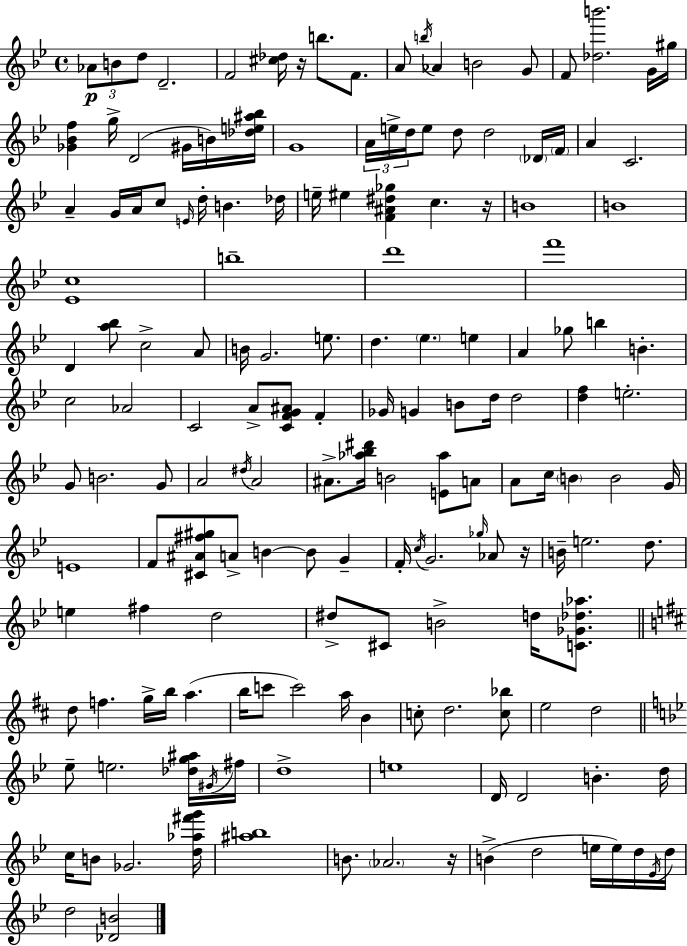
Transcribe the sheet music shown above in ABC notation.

X:1
T:
M:C
L:1/8
K:Bb
(3!p!_A =B d !tenuto!D6 | F4 [^c_d]/2 z/2 =b3/2 F3/2 | A {/=b/2} _A2 =B4 G | F [_d=b']6 G/2 ^g/2 |
[_GBf]2 !accent!=g/2 (D4 ^G/2 =B/2) [_d=e^a_b]/2 | G8 | (3A/2 !accent!=e/2 d/2 =e d d4 _D/2 F/2 | A2 C6 |
!tenuto!A2 G/2 A/2 c {=E/2} .d/2 =B3 _d/2 | !tenuto!=e/2 ^e2 [F^A^d_g]2 c3 z/2 | =B8 | =B8 |
[Ec]8 | !tenuto!=b8 | d'8 | f'8 |
D2 [ab] !accent!c4 A | =B/2 G6 =e3/2 | d3 e3 =e2 | A2 _g =b2 .=B3 |
c4 _A4 | C4 !accent!A [CFG^A] .F2 | _G/2 =G2 =B d/2 d4 | [df]2 .=e6 |
G =B6 G | A4 {/^d/2} A4 | !accent!^A3/2 [_ab^d']/2 =B4 [=E_a] =A | A c/2 =B2 =B4 G/2 |
=E8 | F [^C^A^f^g] !accent!=A =B2- =B !tenuto!=G2 | .F/2 {/c/2} G6 {_g/2} _A z/2 | !tenuto!=B/2 =e6 d3/2 |
=e2 ^f2 d4 | !accent!^d ^C !accent!=B4 =d/2 [=C_G_d_a]3/2 ||
K:D
d =f3 !accent!g/2 b/2 (a3 | b/2 =c' =c'4) a/2 B2 | .=c d6 [=c_b] | e4 d4 ||
K:Gm
!tenuto!e =e6 [_dg^a]/2 {/^G/2} ^f/2 | !accent!d8 | =e8 | D/2 D4 .=B3 d/2 |
c/2 =B _G6 [d_a^f'=g']/2 | [^a=b]8 | =B3/2 _A6 z/2 | (!accent!=B2 d4 =e/2 =e/2) d/2 {/_E/2} d/2 |
d4 [_D=B]4 |]